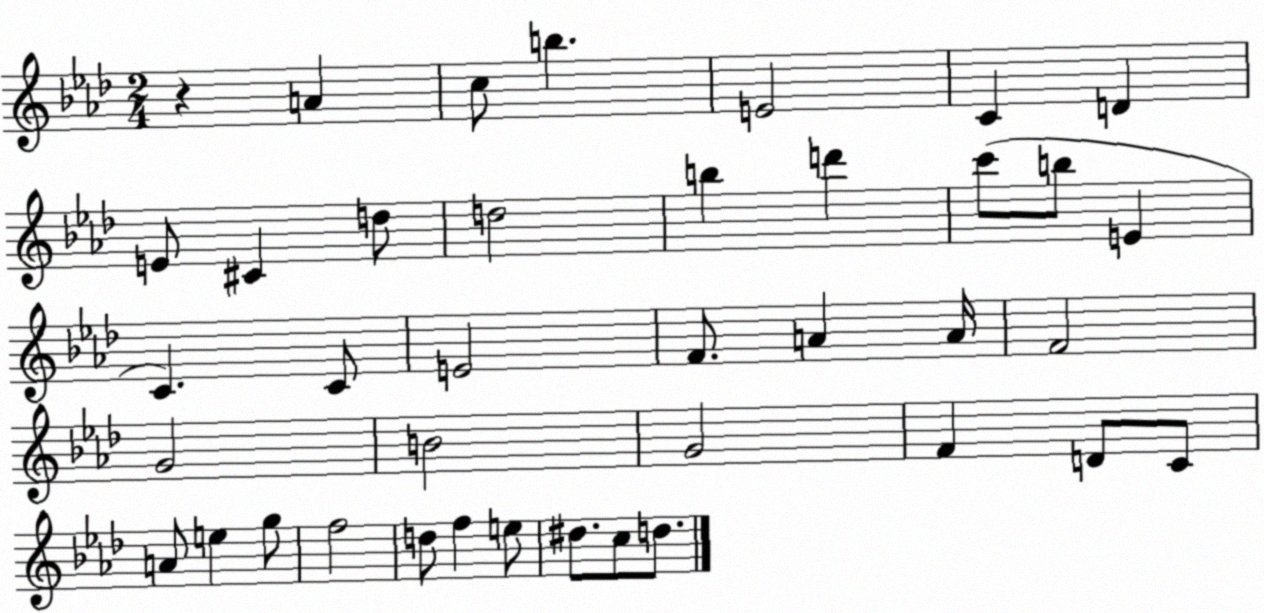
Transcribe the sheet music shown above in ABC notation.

X:1
T:
M:2/4
L:1/8
K:Ab
z2 =A2 | c =b3 | =E4 | C2 =D2 |
=E ^C2 =d | =d4 | =b2 =d'2 | (c' =b =E2 |
C3) C | =E4 | F3/2 =A2 =A/2 | F4 |
G4 | =B4 | G4 | F2 =D C |
=A =e2 g | f4 | =d f2 =e | ^d3/2 c =d3/2 |]